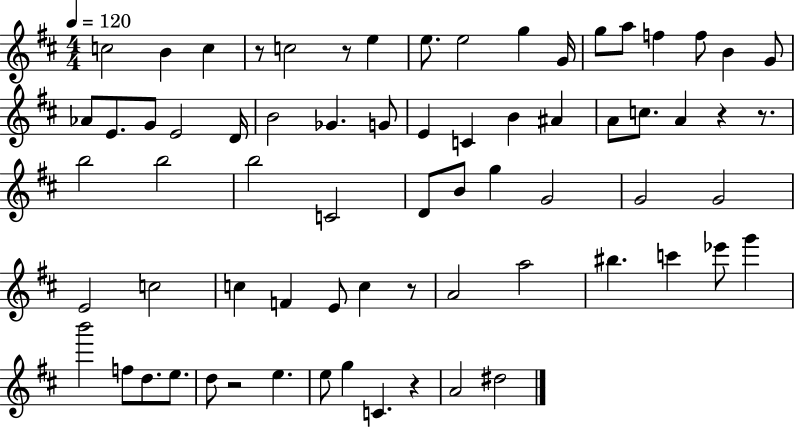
X:1
T:
M:4/4
L:1/8
Q:1/4=120
K:D
=c4 B2 =c2 | z =c4 z e2 | e3/2 e4 g2 G/2 | g a =f2 =f B2 G |
_A E3/2 G E4 D/2 | B4 _G3 =G | E2 =C2 B2 ^A2 | A =c3/2 A2 z2 z3/2 |
b4 b4 | b4 =C4 | D B g2 G4 | G4 G4 |
E4 =c4 | =c2 =F2 E =c2 z | A4 a4 | ^b3 =c'2 _e' g'2 |
b'4 =f d3/2 e3/2 | d z4 e3 | e g2 =C3 z2 | A4 ^d4 |]